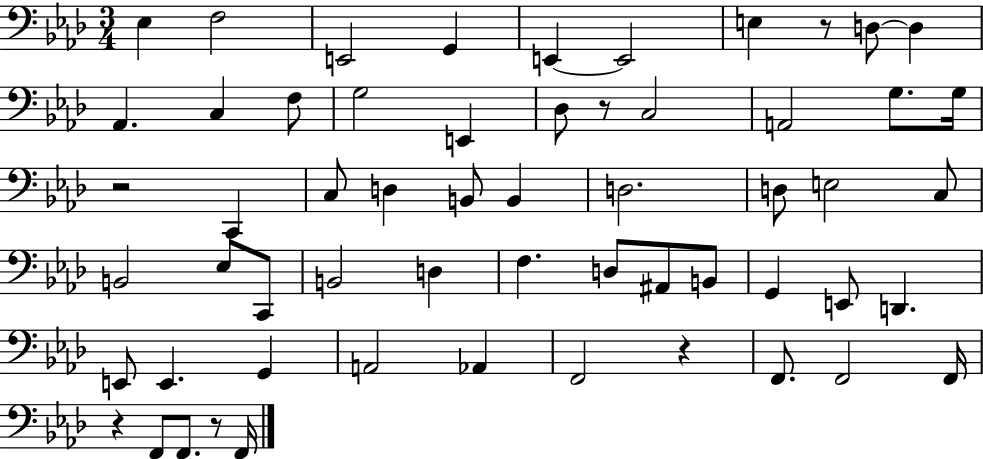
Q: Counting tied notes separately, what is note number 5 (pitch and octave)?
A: E2